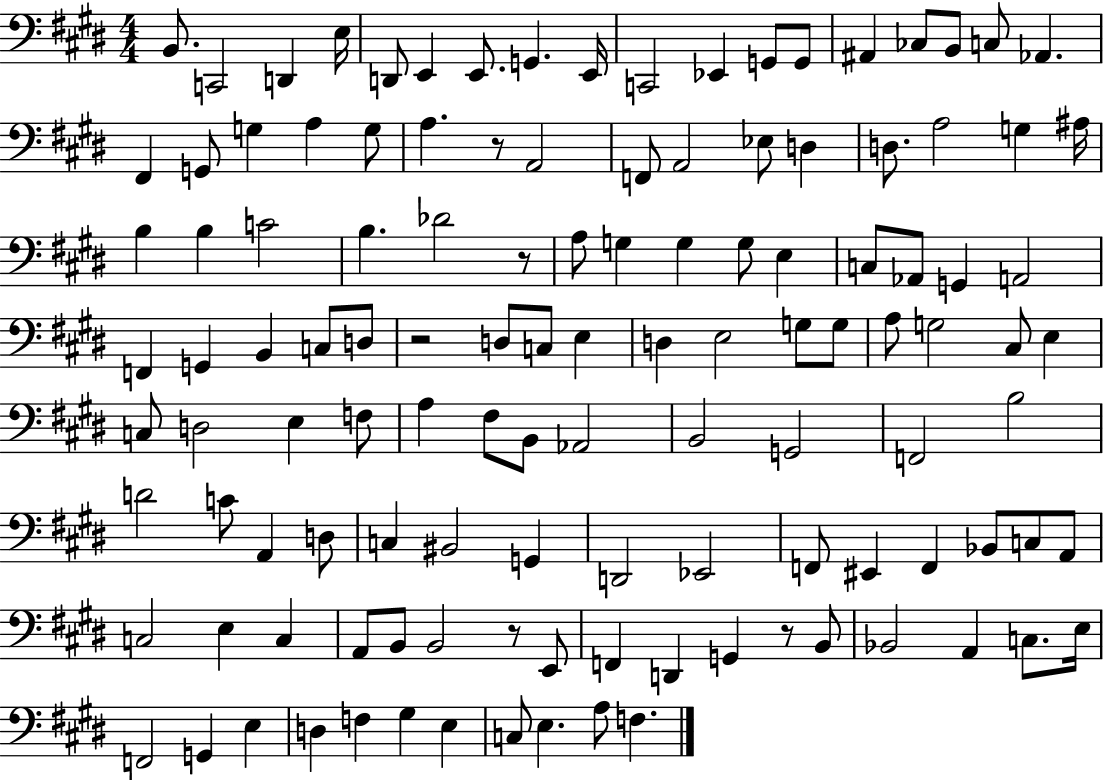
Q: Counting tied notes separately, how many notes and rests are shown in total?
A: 121